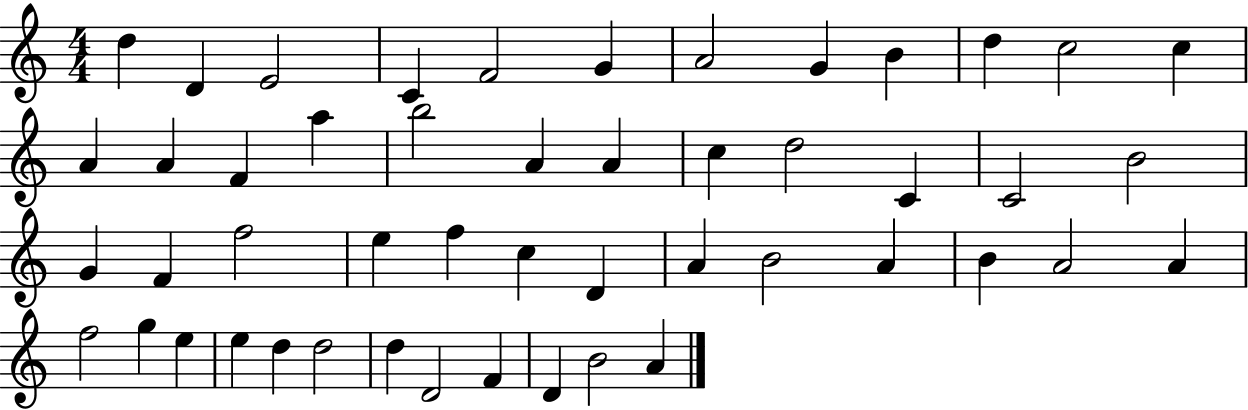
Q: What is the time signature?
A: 4/4